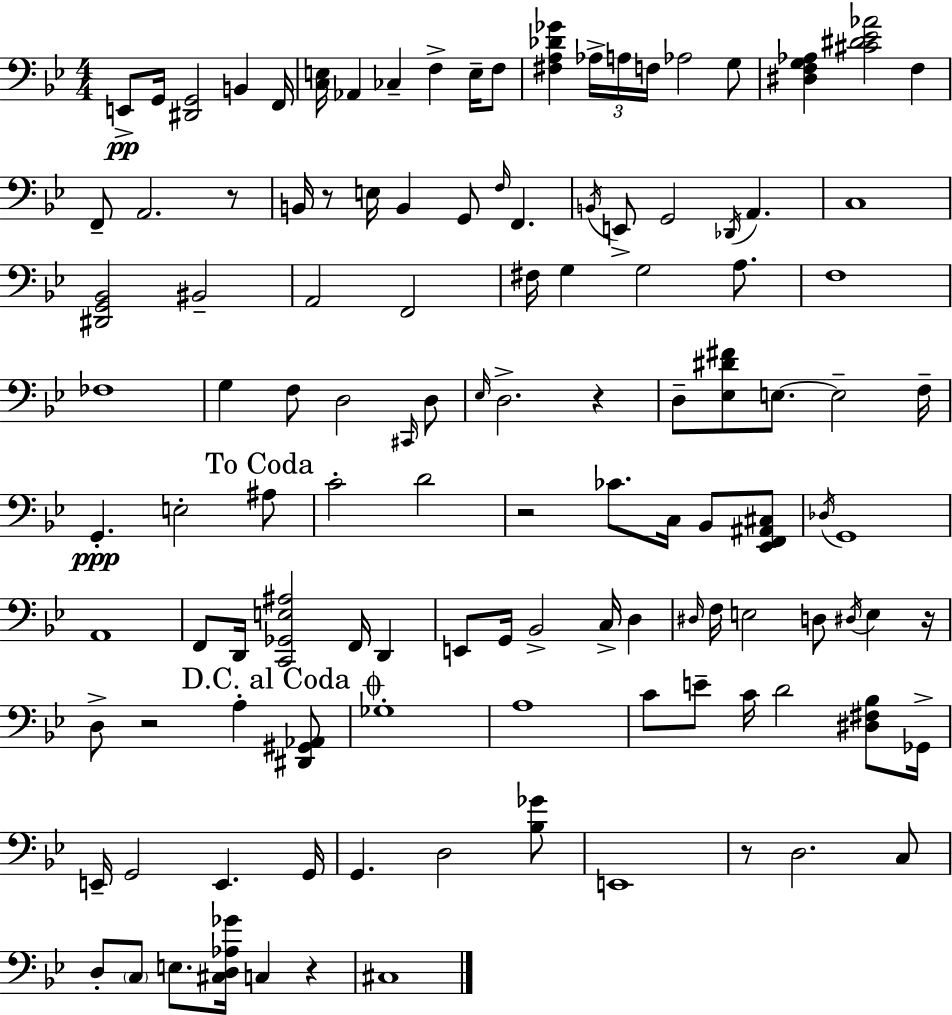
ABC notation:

X:1
T:
M:4/4
L:1/8
K:Gm clef=bass
!pp!!accent!=E,, G,,/2 [^D,,G,,]4 =B,,2 F,,/2 | [C,=E,]/2 _A,,2 !tenuto!_C,2 !accent!F,2 !tenuto!=E,/2 F, | [^F,A,_D_G]2 (3!accent!_A,/2 =A,/2 =F,/2 _A,4 =G, | [^D,F,G,_A,]2 [^C^DE_A]4 F,2 |
!tenuto!F,, A,,6 z | =B,,/2 z =E,/2 =B,,2 G,, {F,/2} F,,3 | {/=B,,/2} !accent!=E,, G,,4 {/_D,,/2} A,,3 | C,8 |
[^D,,G,,B,,]4 !tenuto!^B,,4 | A,,4 F,,4 | ^F,/2 G,2 G,4 A,3/2 | F,8 |
_F,8 | G,2 F, D,4 {^C,,/2} D, | {E,/2} !accent!D,6 z2 | !tenuto!D, [E,^D^F] =E,3/2- !tenuto!=E,4 !tenuto!=F,/2 |
!ppp!.G,,3 .=E,4 ^A, "^To Coda"| .C4 D4 | z4 _C3/2 =C,/2 B,, [E,,F,,^A,,^C,] | {/_D,/2} G,,8 |
A,,8 | F,, D,,/2 [C,,_G,,=E,^A,]4 F,,/2 D,,2 | =E,, G,,/2 !accent!B,,4 !accent!C,/2 D,2 | {^D,/2} F,/2 =E,4 =D, {/^D,/2} =E,2 z/2 |
!accent!D, z4 .A,2 [^D,,^G,,_A,,] "^D.C. al Coda"| !coda!._G,8 | A,8 | C !tenuto!=E C/2 D4 [^D,^F,B,] !accent!_G,,/2 |
!tenuto!=E,,/2 G,,4 =E,,3 G,,/2 | G,,3 D,4 [B,_G] | =E,,8 | z D,6 C, |
.D, C, =E,3/2 [^C,D,_A,_G]/2 =C,2 z2 | ^C,8 |]